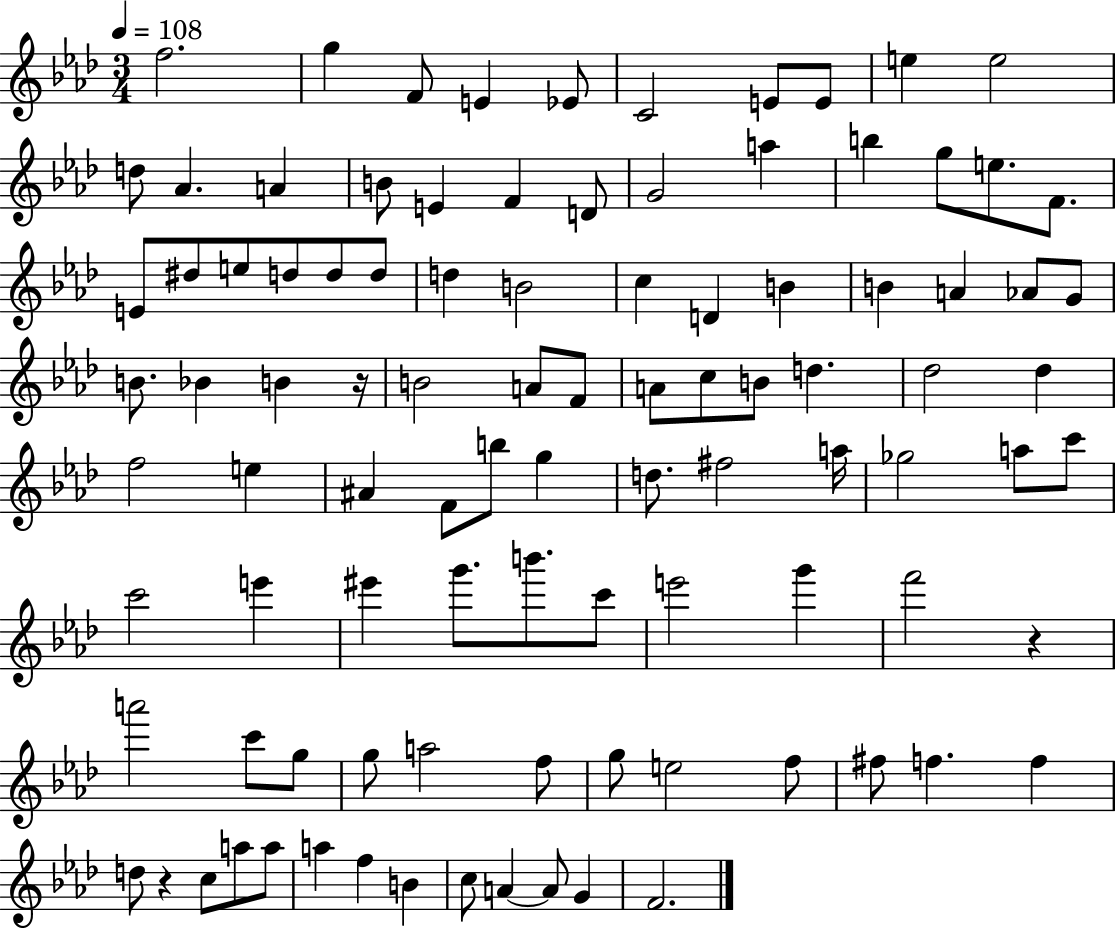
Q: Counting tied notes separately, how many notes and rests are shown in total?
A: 98